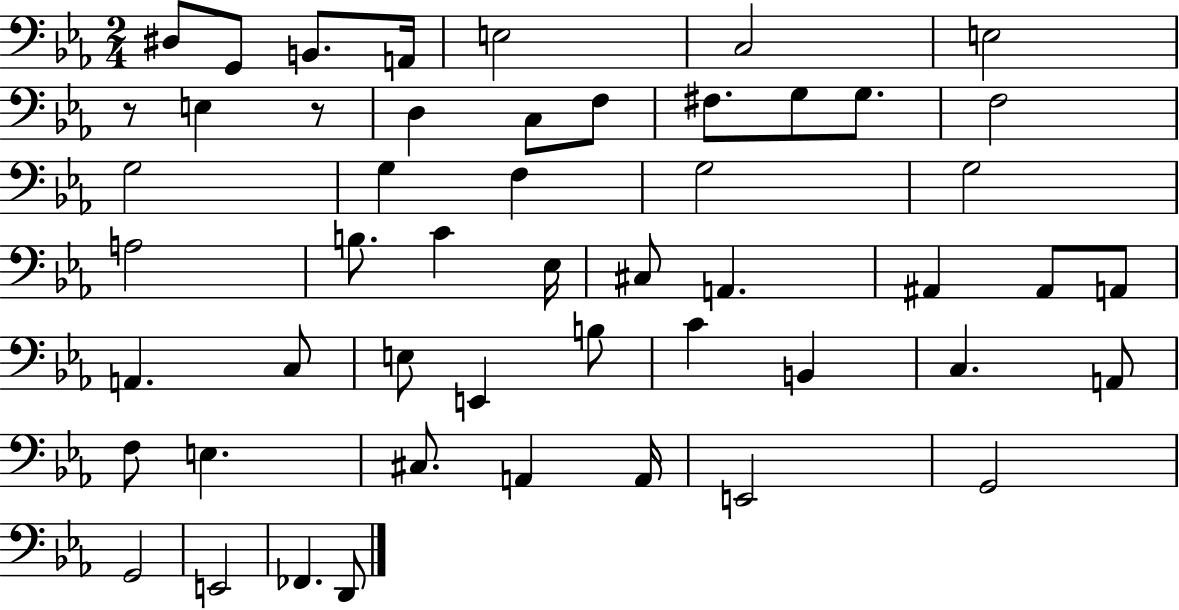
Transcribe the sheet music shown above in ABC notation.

X:1
T:
M:2/4
L:1/8
K:Eb clef=bass
^D, G,, =B,,3/2 =A,,/2 | =E,4 | C,4 | =E,4 |
z =E,2 z | D,2 C, F, | ^F,3/2 G, G,3/2 | F,4 |
G,4 | G,2 F,2 | G,4 | G,4 |
=A,4 | =B,3/2 C2 E,/2 | ^C, =A,,3 | ^A,,2 ^A,, =A,, |
=A,,3 C, | =E, =E,,2 =B, | C2 =B,,2 | C,3 =A,, |
F, =E,3 | ^C,3/2 =A,,2 =A,,/2 | =E,,4 | G,,4 |
G,,4 | =E,,4 | _F,,3 D,, |]